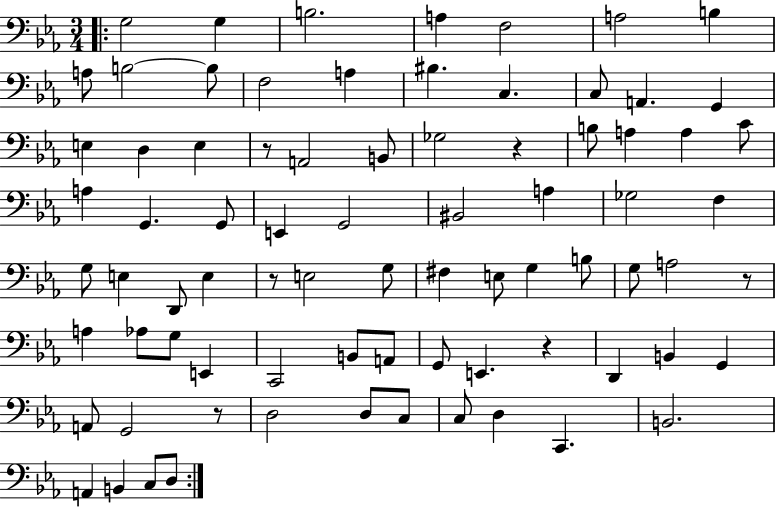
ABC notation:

X:1
T:
M:3/4
L:1/8
K:Eb clef=bass
|: G,4 G,2 | =B,6 | =A,2 F,4 | =A,4 =B,2 |
=A, =B,4- =B, | F,4 =A,2 | ^B,3 C,3 | C, =A,,3 G,,2 |
=E,2 D,2 =E,2 | z =A,,4 =B,, | _G,4 z2 | =B, =A,2 =A,2 C |
=A,2 G,,3 G,, | =E,,2 G,,4 | ^B,,4 =A,2 | _G,4 F,2 |
G, =E,2 D,, =E,2 | z =E,4 G, | ^F,2 =E, G,2 =B, | G, =A,4 z |
=A,2 _A, G, =E,,2 | C,,4 =B,, =A,, | G,, =E,,3 z2 | D,,2 =B,,2 G,,2 |
=A,, G,,4 z | D,4 D, C, | C, D,2 C,,3 | =B,,6 |
=A,,2 =B,,2 C, D, :|